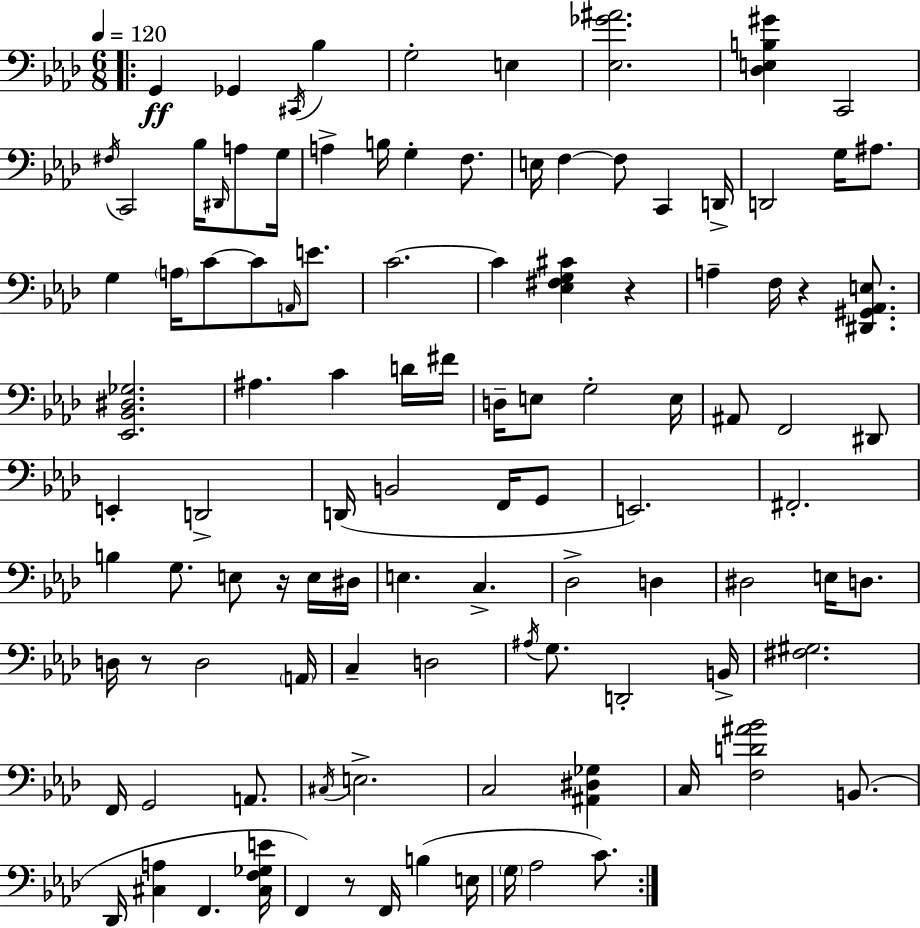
X:1
T:
M:6/8
L:1/8
Q:1/4=120
K:Fm clef=bass
|: !ff!G,,2 _G,,2 {/^C,,/2} B,2 | .G,4 =E,2 | [E,_G^A]6 | [D,=E,=B,^G]2 C,,4 |
{/^F,/2} C,,4 B,/2 {^D,,/2} =A, G,/2 | !accent!=A,2 =B,/2 .G,2 F,3/2 | =E,/2 F,2- F, C,,2 !accent!=D,,/2 | =D,,4 G,/2 ^A,3/2 |
G,2 =A,/2 C- C {=A,,/2} =E3/2 | C6- | C2 [E,^F,G,^C]2 z2 | !tenuto!=A,2 F,/2 z2 [^D,,^G,,_A,,=E,]3/2 |
[E,,B,,^D,_G,]6 | ^A,3 C2 =D/2 ^F/2 | !tenuto!=D,/2 =E, .G,4 =E,/2 | ^A,, F,,4 ^D,, |
.=E,,2 !accent!=D,,4 | (=D,,/2 =B,,4 F,,/2 G,, | =E,,6) | .^F,,6 |
=B,2 G,3/2 =E, z/2 =E,/2 ^D,/2 | =E,3 !accent!C,3 | !accent!D,4 =D,2 | ^D,4 =E,/2 =D,3/2 |
=D,/2 z =D,4 =A,,/2 | !tenuto!C,2 =D,4 | {/^A,/2} G,3/2 .=D,,4 !accent!=B,,/2 | [^F,^G,]6 |
F,,/2 G,,4 =A,,3/2 | {/^C,/2} !accent!=E,6 | C,4 [^A,,^D,_G,]2 | C,/2 [F,=D^AB]4 (=B,,3/2 |
D,,/2 [^C,=A,]2 F,,3 [^C,F,_G,=E]/2 | F,,2) z F,,/2 (=B,2 =E,/2 | G,/2 A,4 C3/2) :|